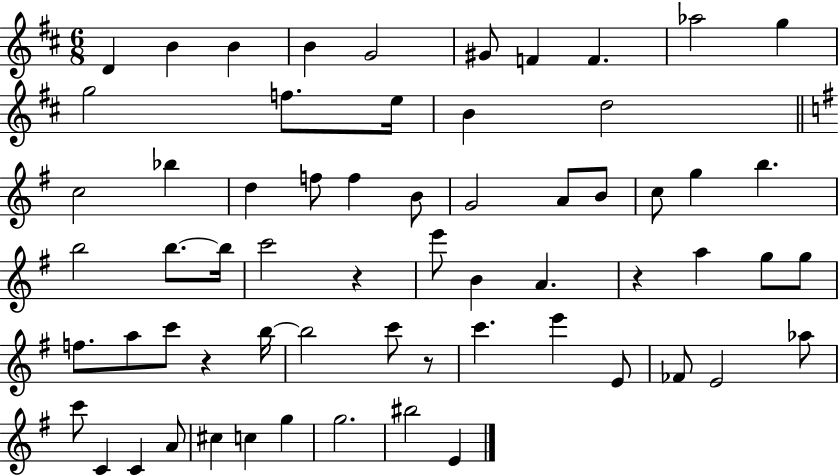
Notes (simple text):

D4/q B4/q B4/q B4/q G4/h G#4/e F4/q F4/q. Ab5/h G5/q G5/h F5/e. E5/s B4/q D5/h C5/h Bb5/q D5/q F5/e F5/q B4/e G4/h A4/e B4/e C5/e G5/q B5/q. B5/h B5/e. B5/s C6/h R/q E6/e B4/q A4/q. R/q A5/q G5/e G5/e F5/e. A5/e C6/e R/q B5/s B5/h C6/e R/e C6/q. E6/q E4/e Fb4/e E4/h Ab5/e C6/e C4/q C4/q A4/e C#5/q C5/q G5/q G5/h. B#5/h E4/q